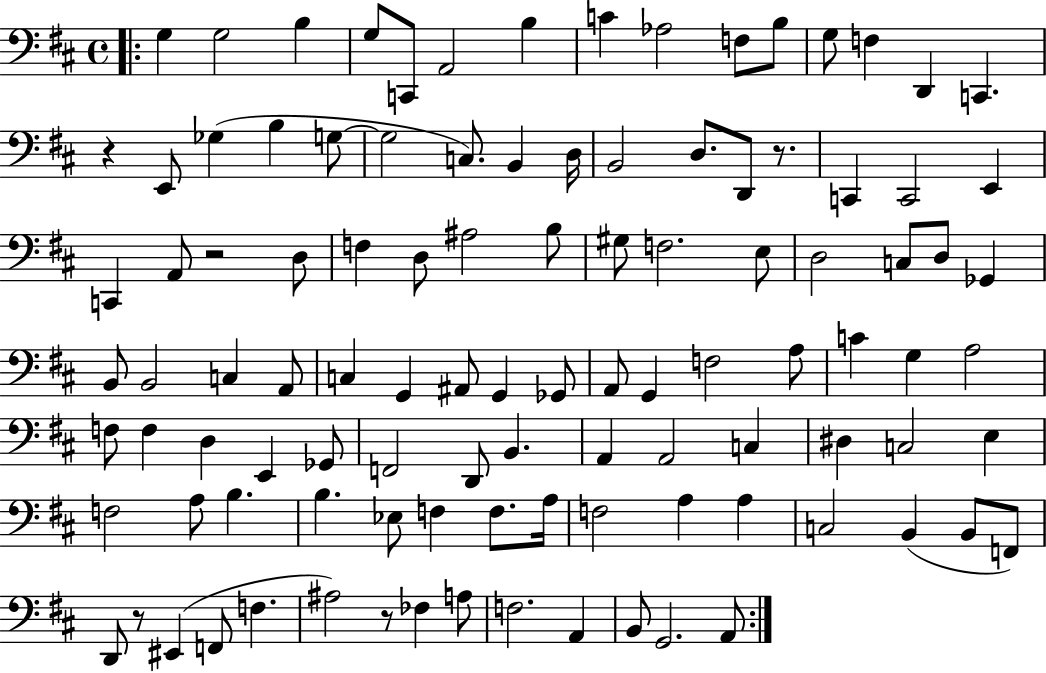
G3/q G3/h B3/q G3/e C2/e A2/h B3/q C4/q Ab3/h F3/e B3/e G3/e F3/q D2/q C2/q. R/q E2/e Gb3/q B3/q G3/e G3/h C3/e. B2/q D3/s B2/h D3/e. D2/e R/e. C2/q C2/h E2/q C2/q A2/e R/h D3/e F3/q D3/e A#3/h B3/e G#3/e F3/h. E3/e D3/h C3/e D3/e Gb2/q B2/e B2/h C3/q A2/e C3/q G2/q A#2/e G2/q Gb2/e A2/e G2/q F3/h A3/e C4/q G3/q A3/h F3/e F3/q D3/q E2/q Gb2/e F2/h D2/e B2/q. A2/q A2/h C3/q D#3/q C3/h E3/q F3/h A3/e B3/q. B3/q. Eb3/e F3/q F3/e. A3/s F3/h A3/q A3/q C3/h B2/q B2/e F2/e D2/e R/e E#2/q F2/e F3/q. A#3/h R/e Fb3/q A3/e F3/h. A2/q B2/e G2/h. A2/e